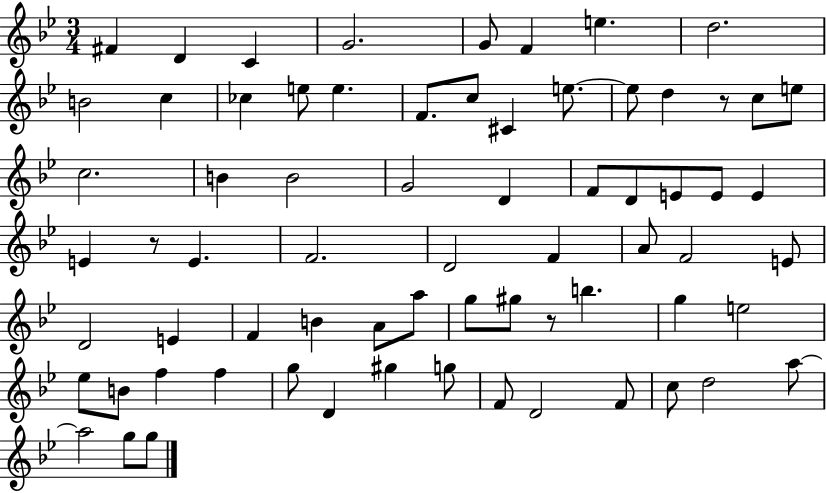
F#4/q D4/q C4/q G4/h. G4/e F4/q E5/q. D5/h. B4/h C5/q Cb5/q E5/e E5/q. F4/e. C5/e C#4/q E5/e. E5/e D5/q R/e C5/e E5/e C5/h. B4/q B4/h G4/h D4/q F4/e D4/e E4/e E4/e E4/q E4/q R/e E4/q. F4/h. D4/h F4/q A4/e F4/h E4/e D4/h E4/q F4/q B4/q A4/e A5/e G5/e G#5/e R/e B5/q. G5/q E5/h Eb5/e B4/e F5/q F5/q G5/e D4/q G#5/q G5/e F4/e D4/h F4/e C5/e D5/h A5/e A5/h G5/e G5/e